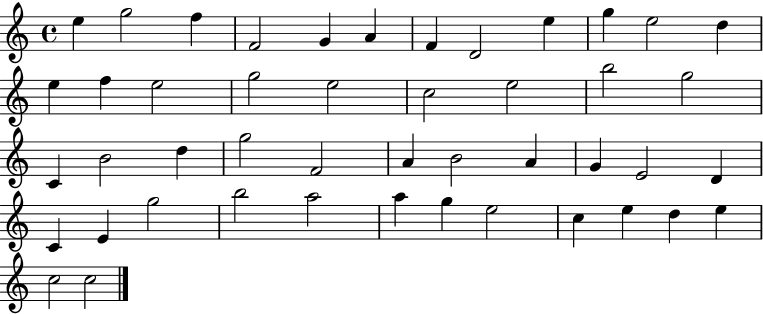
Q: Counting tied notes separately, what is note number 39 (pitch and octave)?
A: G5